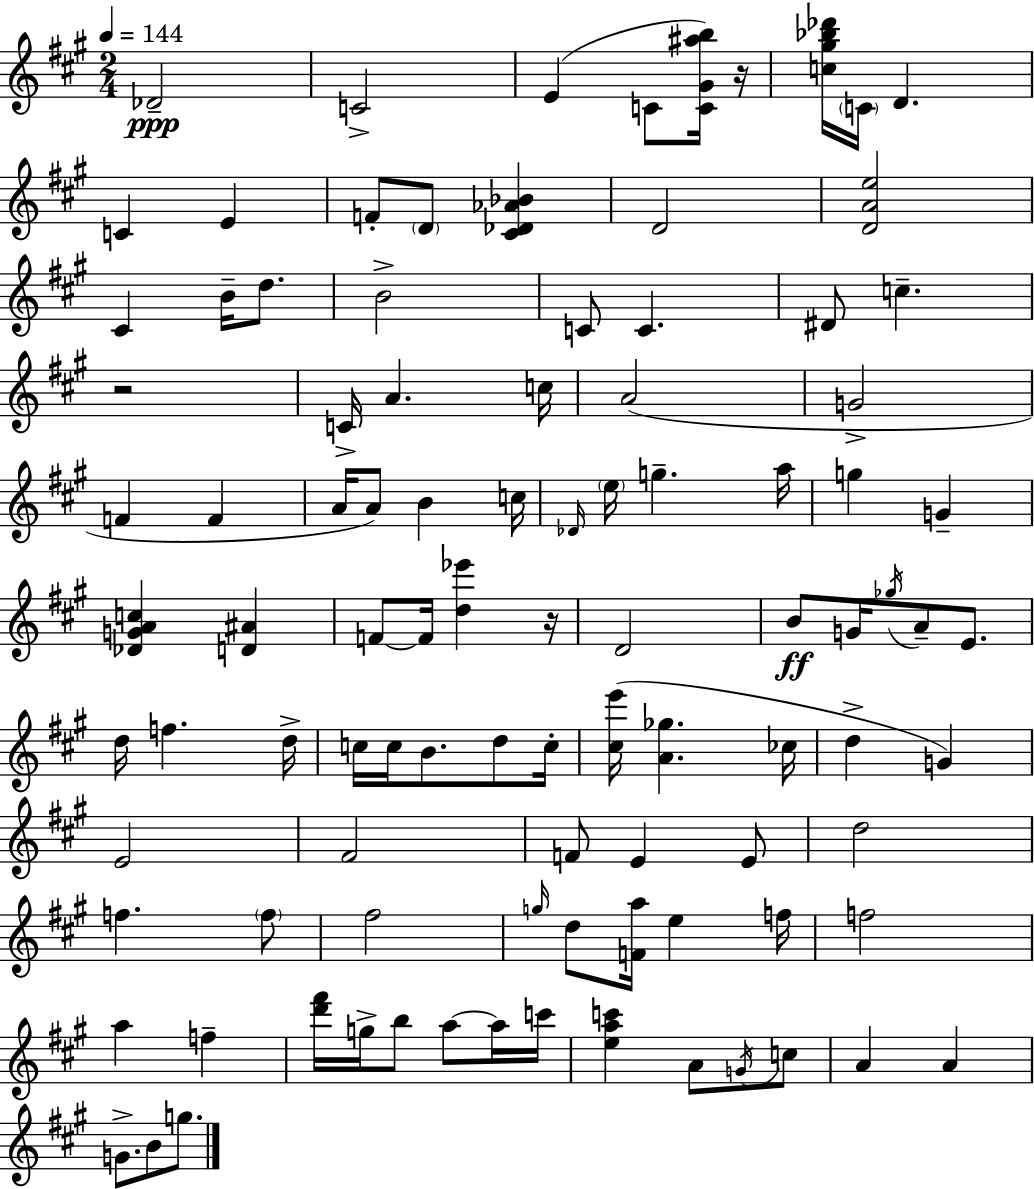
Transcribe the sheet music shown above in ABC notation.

X:1
T:
M:2/4
L:1/8
Q:1/4=144
K:A
!ppp!!tenuto!_D4 | !accent!=C4 | (E2 =C [=CG^ab]/2) z/2 | [=cg_b_d']/2 =C/2 =D3 |
=C2 E2 | .=F D [C_D_A_B]2 | D4 | [DAe]4 |
C2 !tenuto!B/2 d3/2 | !accent!B4 | =C =C3 | ^D !tenuto!=c3 |
z4 | !accent!=C/2 A3 =c/2 | (A4 | !accent!=G4 |
=F2 =F2 | A/2 A) B2 =c/2 | {_D/2} e/2 !tenuto!=g3 a/2 | =g2 !tenuto!=G2 |
[_D=GA=c]2 [=D^A]2 | =F- =F/2 [d_e']2 z/2 | D4 | !ff!B =G/2 {/_g/2} !tenuto!A E3/2 |
d/2 =f3 !accent!d/2 | =c/2 =c/2 B3/2 d .=c/2 | ([ce']/2 [A_g]3 _c/2 | !accent!d2 =G2) |
E4 | F4 | =F E2 E | d4 |
=f3 =f | f4 | {=g/2} d [=Fa]/2 e2 =f/2 | =f4 |
a2 !tenuto!=f2 | [d'f']/2 !accent!=g/2 b a- a/2 =c'/2 | [ea=c']2 A {/=G/2} =c | A2 A2 |
!accent!=G3/2 B =g3/2 |]